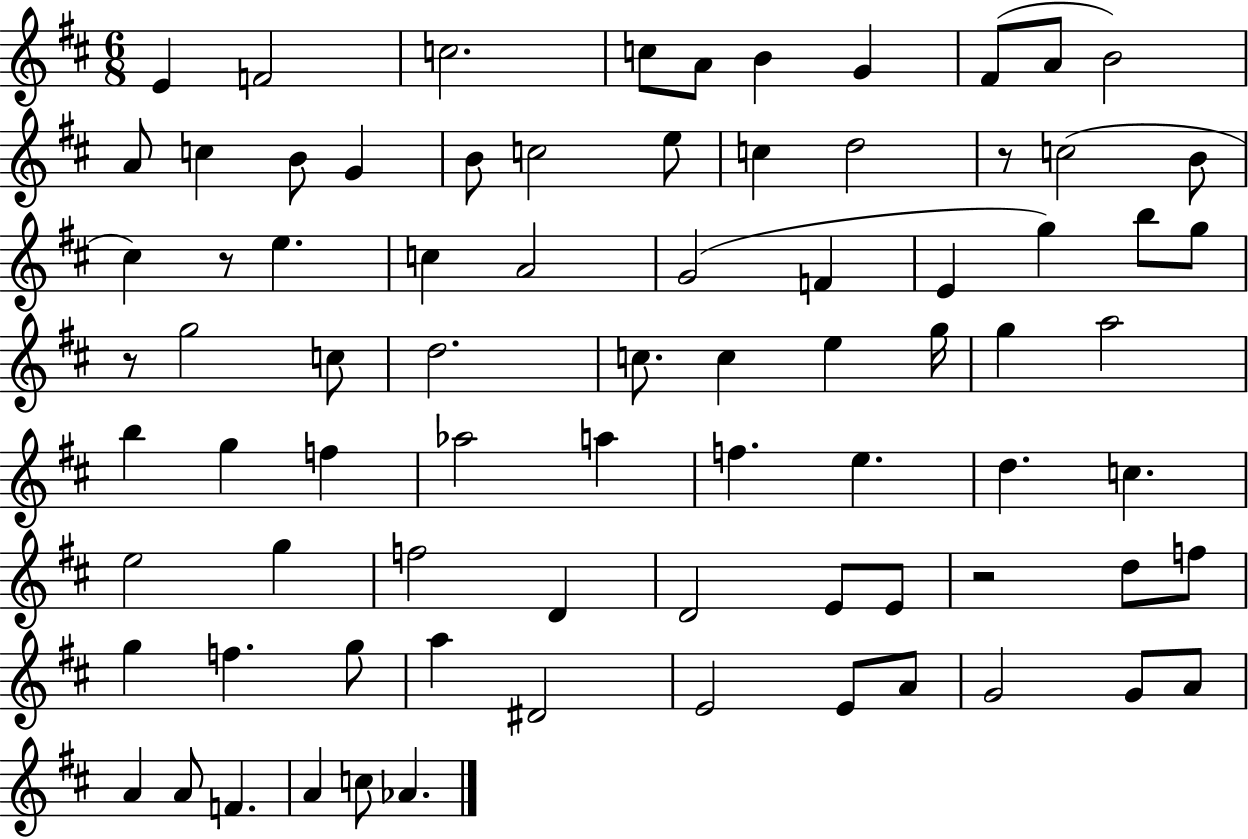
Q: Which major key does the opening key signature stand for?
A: D major